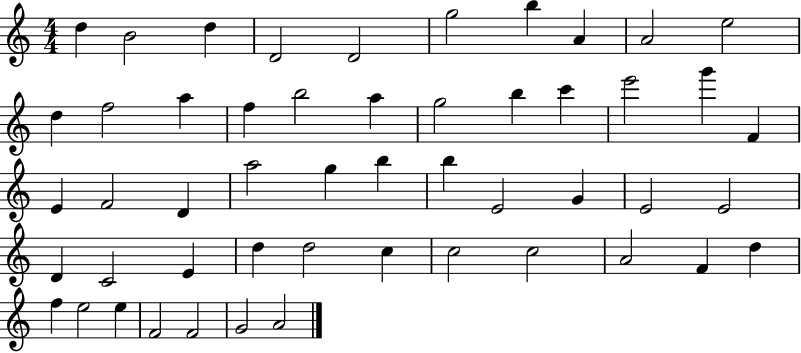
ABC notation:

X:1
T:
M:4/4
L:1/8
K:C
d2 B4 d2 | D4 D4 | g4 b2 A2 | A4 e4 |
d2 f4 a2 | f2 b4 a2 | g4 b2 c'2 | e'4 g'2 F2 |
E2 F4 D2 | a4 g2 b2 | b2 E4 G2 | E4 E4 |
D2 C4 E2 | d2 d4 c2 | c4 c4 | A4 F2 d2 |
f2 e4 e2 | F4 F4 | G4 A4 |]